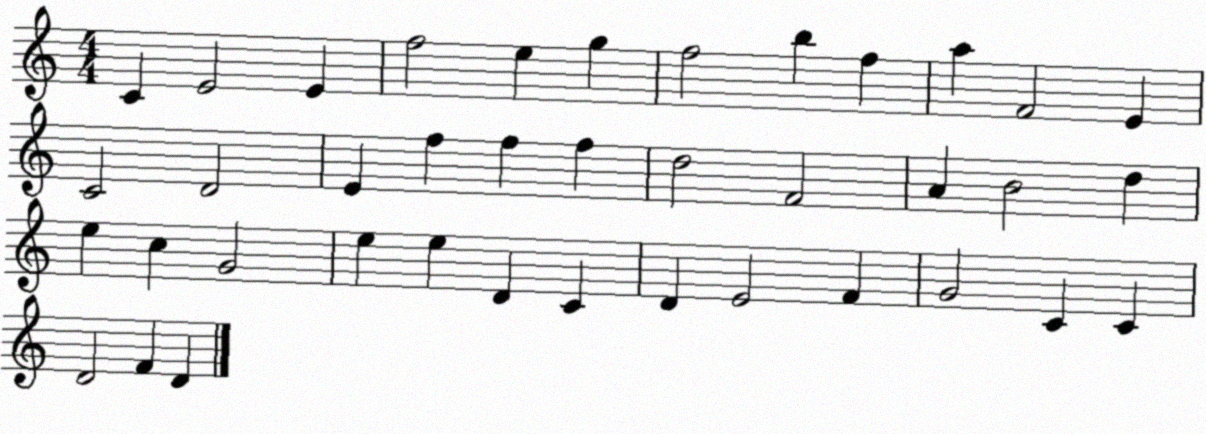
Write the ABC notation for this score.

X:1
T:
M:4/4
L:1/8
K:C
C2 E4 E2 | f4 e2 g2 | f4 b2 f2 | a2 F4 E2 |
C4 D4 | E2 f2 f2 f2 | d4 F4 | A2 B4 d2 |
e2 c2 G4 | e2 e2 D2 C2 | D2 E4 F2 | G4 C2 C2 |
D4 F2 D2 |]